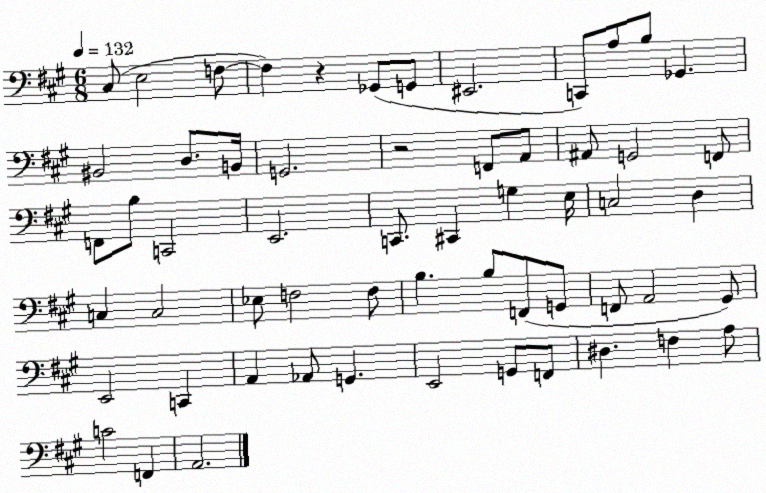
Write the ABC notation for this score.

X:1
T:
M:6/8
L:1/8
Q:1/4=132
K:A clef=bass
(C, E,4 =F,- | =F,2) z2 (_G,, =G,, | ^E,,6 | =C,,) A, B, _G,,3 |
^B,,4 D,3/2 =B,,/2 | =G,,6 | z4 =F,, A,, | ^A,, =G,,4 =F,, |
=F,, B, =C,,4 | E,,6 | =C,,3/2 ^C,,2 =G,2 E,/2 | =C,4 D,2 |
=C,2 =C,4 | _E, =F,4 =F, | B,3 B, (=F,, =G,, | =F,, A,,4 G,,) |
E,,4 =C,,2 | A,,2 _A,, =G,,3 | E,,4 =G,, =F,, | ^D,3 =F,2 A, |
=C4 =F,,2 | A,,6 |]